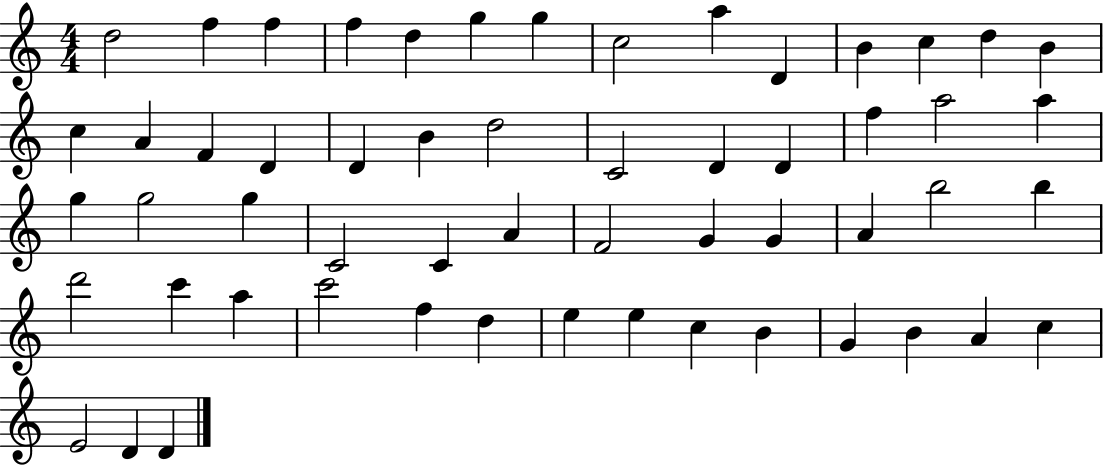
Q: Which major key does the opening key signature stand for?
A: C major